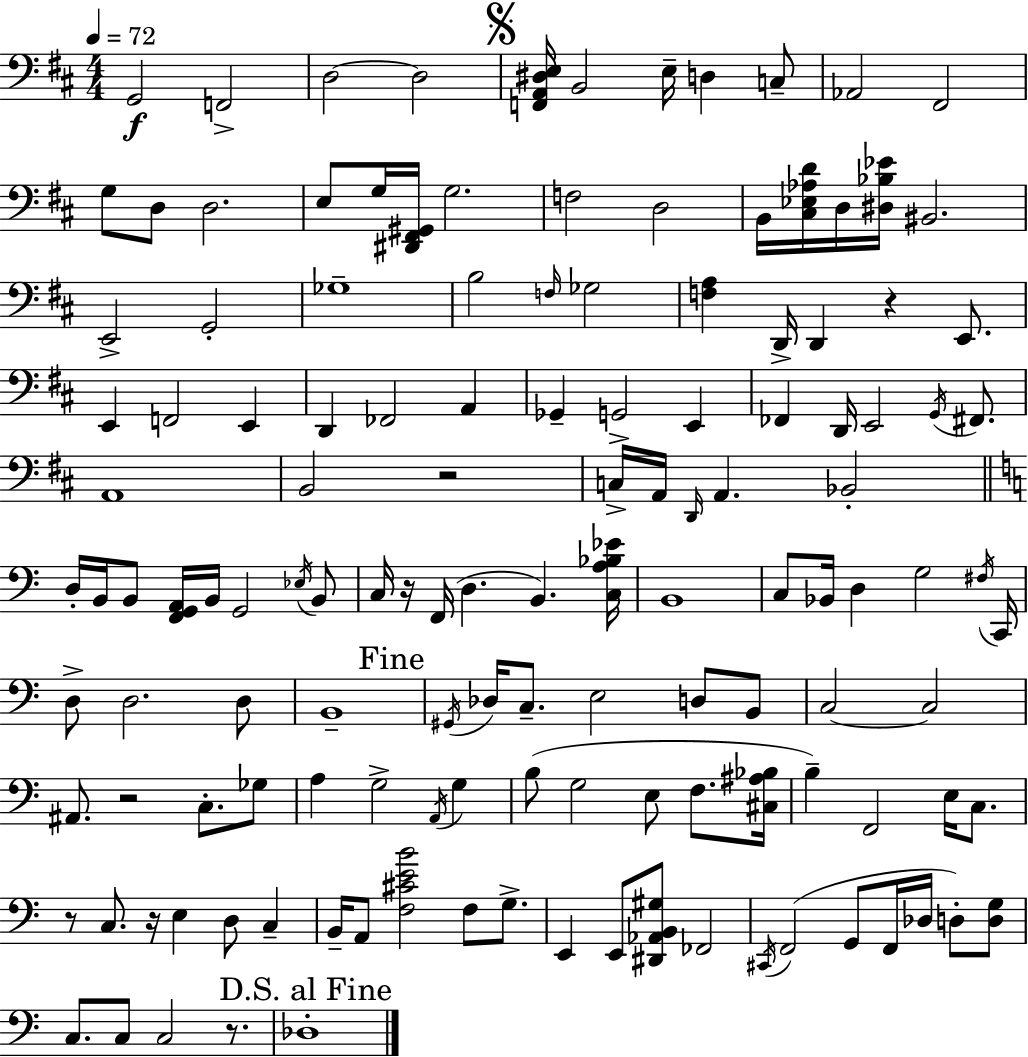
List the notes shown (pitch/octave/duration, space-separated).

G2/h F2/h D3/h D3/h [F2,A2,D#3,E3]/s B2/h E3/s D3/q C3/e Ab2/h F#2/h G3/e D3/e D3/h. E3/e G3/s [D#2,F#2,G#2]/s G3/h. F3/h D3/h B2/s [C#3,Eb3,Ab3,D4]/s D3/s [D#3,Bb3,Eb4]/s B#2/h. E2/h G2/h Gb3/w B3/h {F3/s} Gb3/h [F3,A3]/q D2/s D2/q R/q E2/e. E2/q F2/h E2/q D2/q Fb2/h A2/q Gb2/q G2/h E2/q Fb2/q D2/s E2/h {G2/s} F#2/e. A2/w B2/h R/h C3/s A2/s {D2/s} A2/q. Bb2/h D3/s B2/s B2/e [F2,G2,A2]/s B2/s G2/h {Eb3/s} B2/e C3/s R/s F2/s D3/q. B2/q. [C3,A3,Bb3,Eb4]/s B2/w C3/e Bb2/s D3/q G3/h {F#3/s} C2/s D3/e D3/h. D3/e B2/w {G#2/s} Db3/s C3/e. E3/h D3/e B2/e C3/h C3/h A#2/e. R/h C3/e. Gb3/e A3/q G3/h {A2/s} G3/q B3/e G3/h E3/e F3/e. [C#3,A#3,Bb3]/s B3/q F2/h E3/s C3/e. R/e C3/e. R/s E3/q D3/e C3/q B2/s A2/e [F3,C#4,E4,B4]/h F3/e G3/e. E2/q E2/e [D#2,Ab2,B2,G#3]/e Fb2/h {C#2/s} F2/h G2/e F2/s Db3/s D3/e [D3,G3]/e C3/e. C3/e C3/h R/e. Db3/w